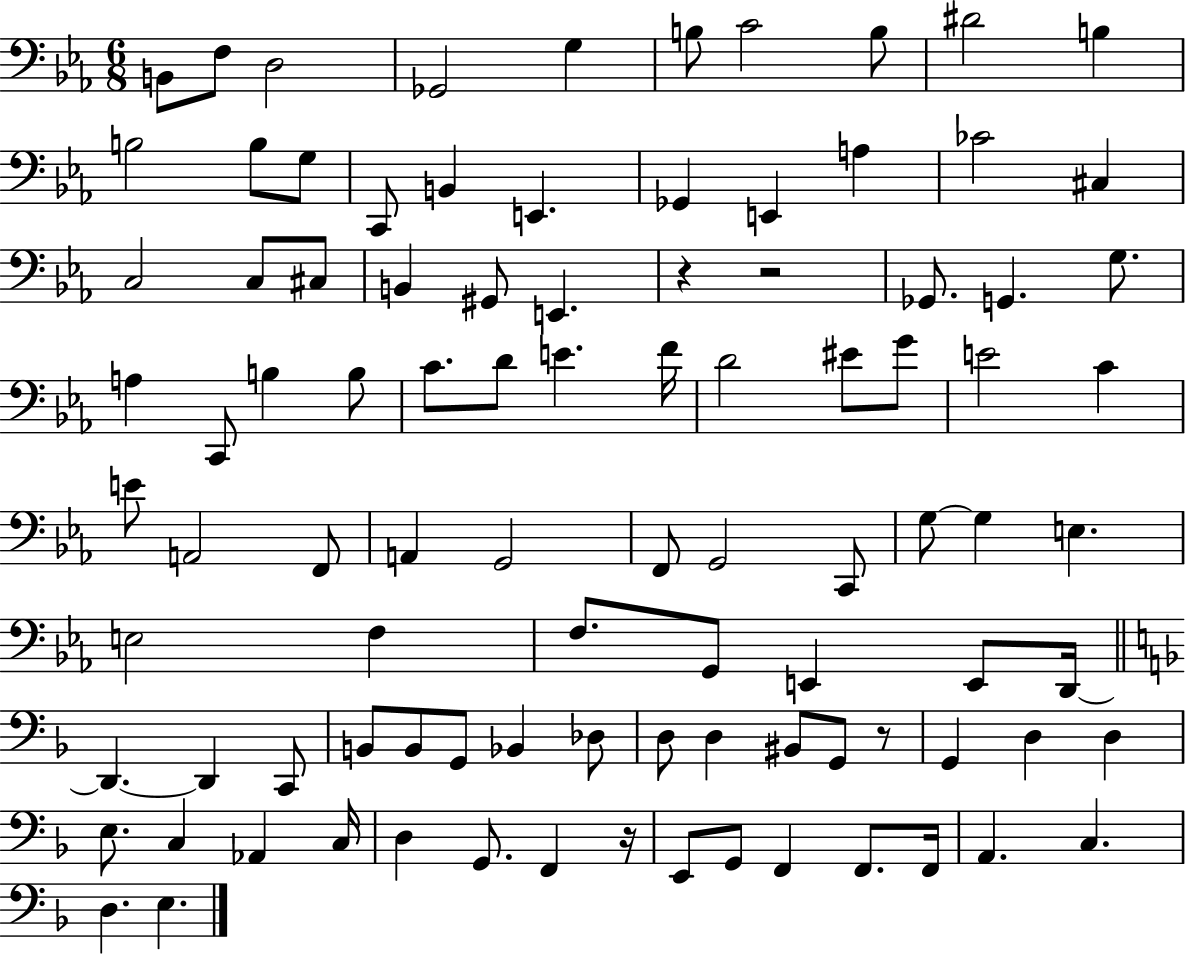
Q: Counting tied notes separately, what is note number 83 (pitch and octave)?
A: F2